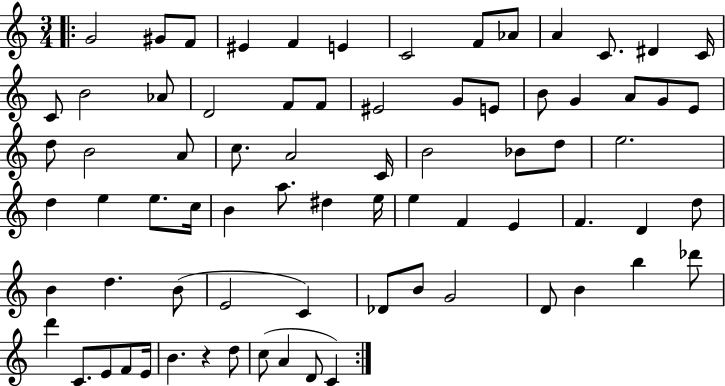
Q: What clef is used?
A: treble